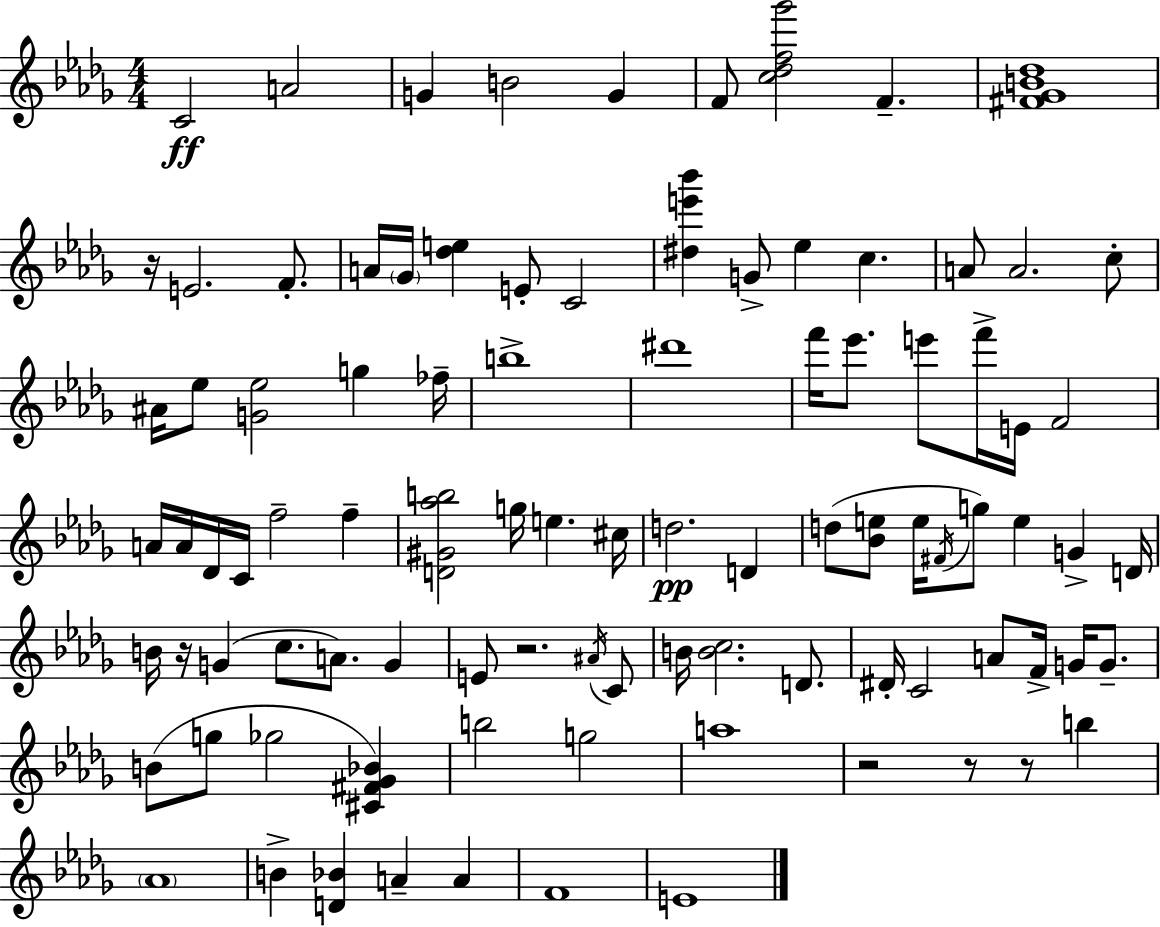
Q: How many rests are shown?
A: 6